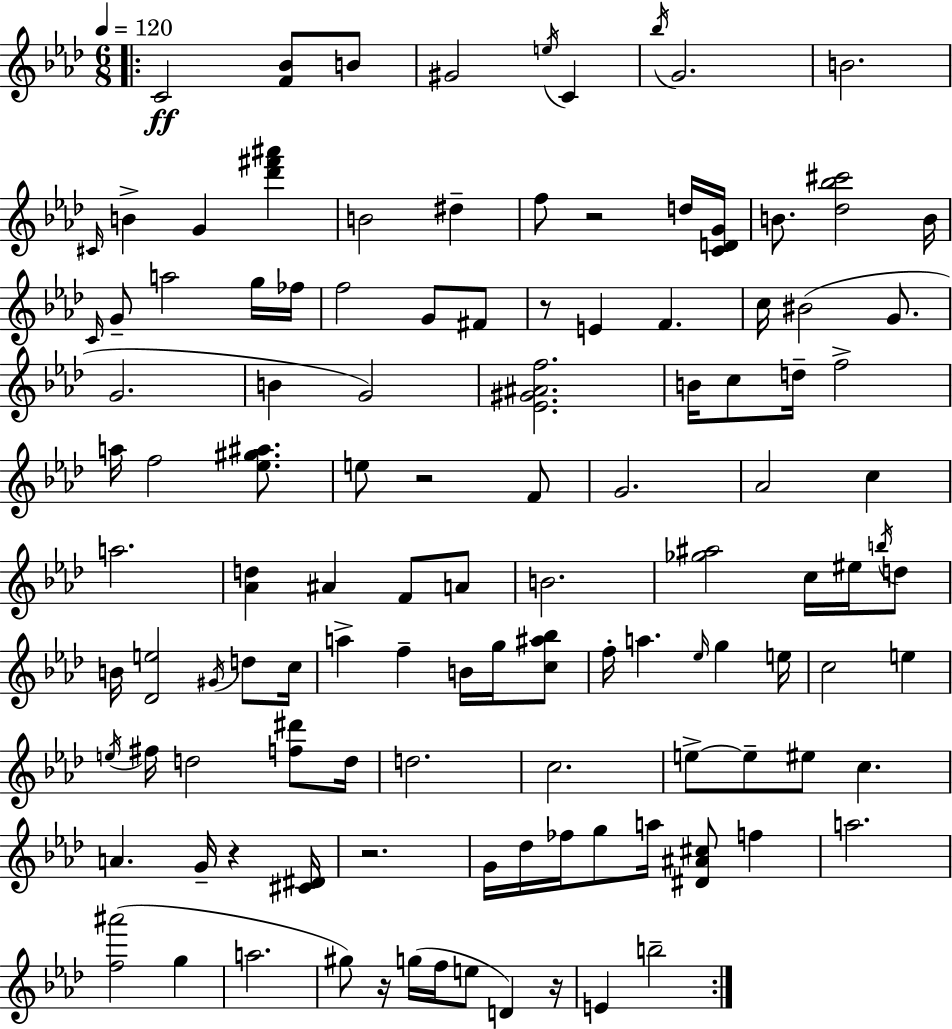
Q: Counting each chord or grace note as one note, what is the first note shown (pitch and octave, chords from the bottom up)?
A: C4